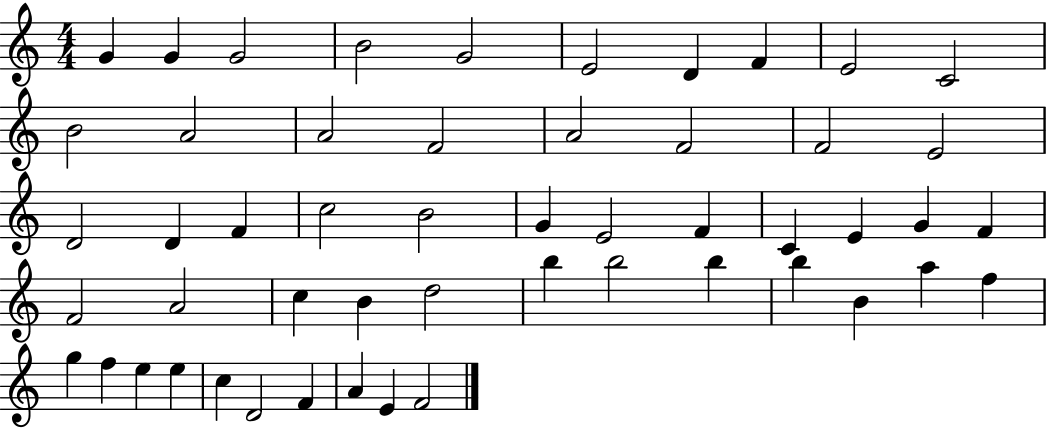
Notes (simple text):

G4/q G4/q G4/h B4/h G4/h E4/h D4/q F4/q E4/h C4/h B4/h A4/h A4/h F4/h A4/h F4/h F4/h E4/h D4/h D4/q F4/q C5/h B4/h G4/q E4/h F4/q C4/q E4/q G4/q F4/q F4/h A4/h C5/q B4/q D5/h B5/q B5/h B5/q B5/q B4/q A5/q F5/q G5/q F5/q E5/q E5/q C5/q D4/h F4/q A4/q E4/q F4/h